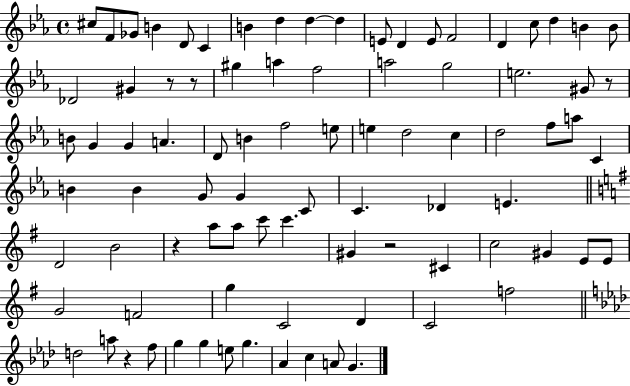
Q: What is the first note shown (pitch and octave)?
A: C#5